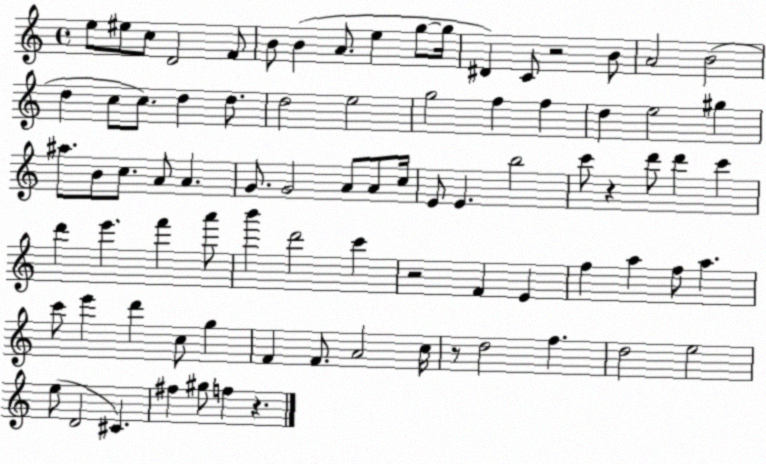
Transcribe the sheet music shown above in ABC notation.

X:1
T:
M:C
L:1/8
K:C
e ^e c D4 F | B (B2 A3/2 e2 g- g/2 | ^D2) C z4 B | A4 (B4 |
d2 c c3/2) d2 d3/2 | d4 e4 | g4 f2 f2 | d2 e4 ^g2 |
^a3/2 B c3/2 =A =A3 | G3/2 G4 A A c/2 | E E3 b4 | c' z2 d' d'2 c'2 |
d'2 e'3 f'2 a' | b'2 d'4 c'2 | z4 F2 E2 | f2 a2 f a3 |
c' e'2 d'2 c g2 | F2 F3/2 A4 c/2 | z d4 f3 | d4 e4 |
(e D4 ^C3) | ^f2 ^g =f2 z3 |]